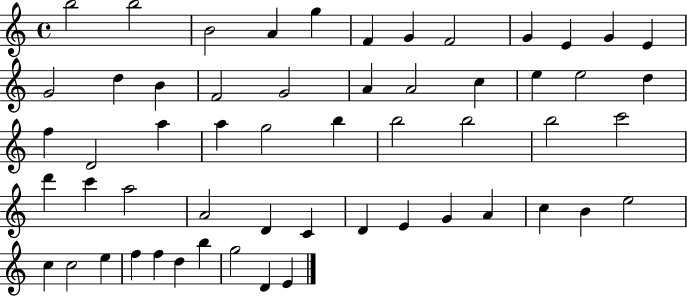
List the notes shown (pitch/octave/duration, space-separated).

B5/h B5/h B4/h A4/q G5/q F4/q G4/q F4/h G4/q E4/q G4/q E4/q G4/h D5/q B4/q F4/h G4/h A4/q A4/h C5/q E5/q E5/h D5/q F5/q D4/h A5/q A5/q G5/h B5/q B5/h B5/h B5/h C6/h D6/q C6/q A5/h A4/h D4/q C4/q D4/q E4/q G4/q A4/q C5/q B4/q E5/h C5/q C5/h E5/q F5/q F5/q D5/q B5/q G5/h D4/q E4/q